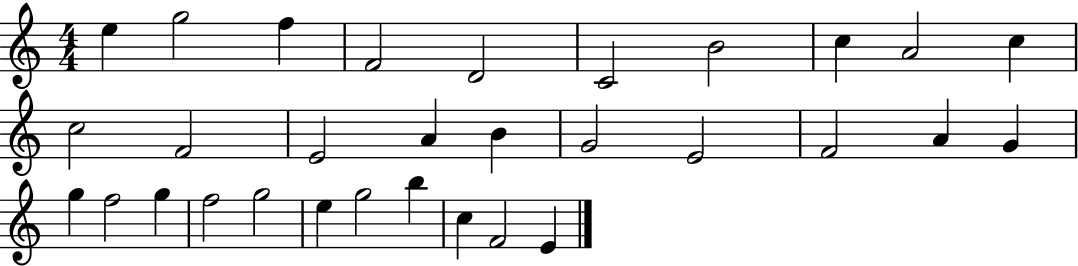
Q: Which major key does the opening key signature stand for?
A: C major